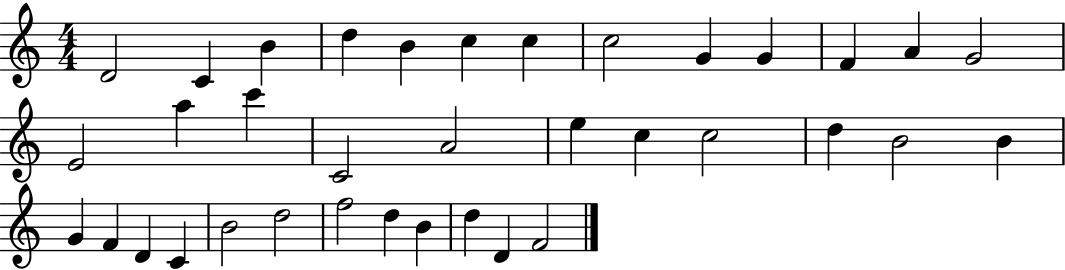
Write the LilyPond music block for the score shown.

{
  \clef treble
  \numericTimeSignature
  \time 4/4
  \key c \major
  d'2 c'4 b'4 | d''4 b'4 c''4 c''4 | c''2 g'4 g'4 | f'4 a'4 g'2 | \break e'2 a''4 c'''4 | c'2 a'2 | e''4 c''4 c''2 | d''4 b'2 b'4 | \break g'4 f'4 d'4 c'4 | b'2 d''2 | f''2 d''4 b'4 | d''4 d'4 f'2 | \break \bar "|."
}